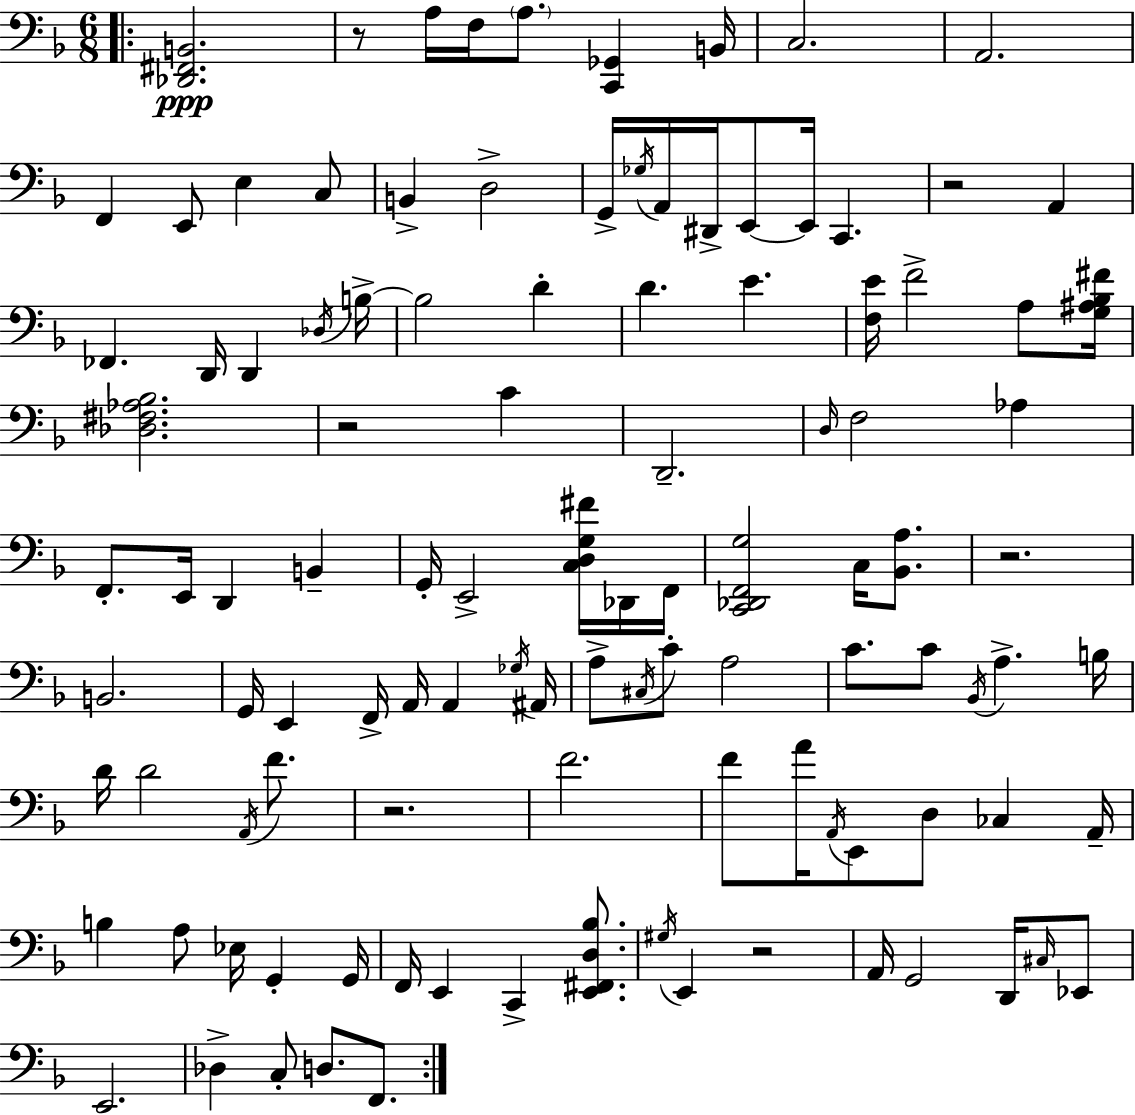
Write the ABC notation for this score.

X:1
T:
M:6/8
L:1/8
K:Dm clef=bass
|: !ppp![_D,,^F,,=B,,]6 | z A,/2 F,/2 A,3/2 [C,,_G,,]2 =B,,/2 | C,6 | A,,6 |
F,,2 E,, E,2 C, | !accent!=B,,2 !accent!D,4 | !accent!G,,/2 {/_G,/2} A,,/2 !accent!^D,,/2 E,,- E,,/2 C,,3 | z4 A,,2 |
_F,,3 D,,/2 D,,2 {/_D,/2} !accent!=B,/2- | =B,4 .D2 | D3 E3 | [F,E]/2 !accent!F4 A, [G,^A,B,^F]/2 |
[_D,^F,_A,B,]6 | z4 C2 | !tenuto!D,,6 | {D,/2} F,4 _A,2 |
.F,,3/2 E,,/2 D,,2 !tenuto!=B,,2 | .G,,/2 !accent!E,,4 [C,D,G,^F]/2 _D,,/2 =F,,/2 | [C,,_D,,F,,G,]4 C,/2 [B,,A,]3/2 | z6 |
=B,,6 | G,,/2 E,,2 !accent!F,,/2 A,,/2 A,,2 {/_G,/2} ^A,,/2 | !accent!A, {/^C,/2} .=C A,4 | C3/2 C {/B,,/2} !accent!A,3 =B,/2 |
D/2 D4 {/A,,/2} F3/2 | z6 | F6 | F A/2 {/A,,/2} E,, D, _C,2 !tenuto!A,,/2 |
=B,2 A, _E,/2 .G,,2 G,,/2 | F,,/2 E,,2 !accent!C,,2 [E,,^F,,D,B,]3/2 | {/^G,/2} E,,2 z4 | A,,/2 G,,4 D,,/2 {^C,/2} _E,, |
E,,6 | !accent!_D,2 .C, =D,3/2 F,,3/2 :|